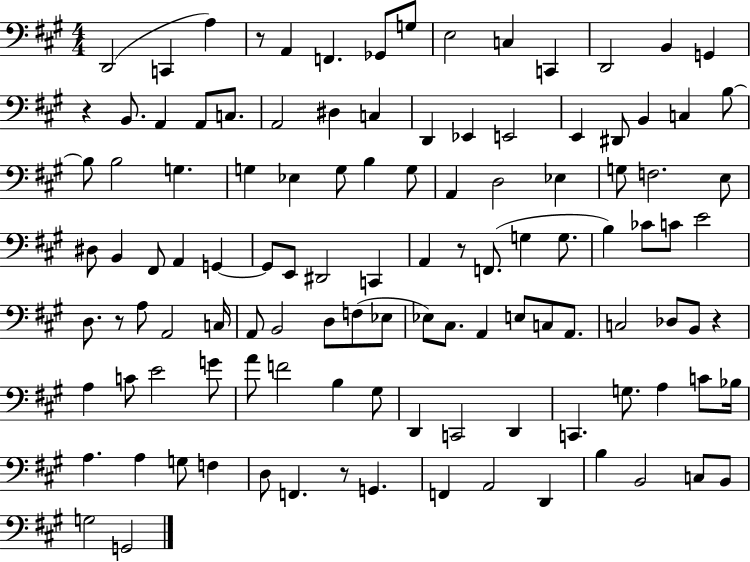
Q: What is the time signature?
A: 4/4